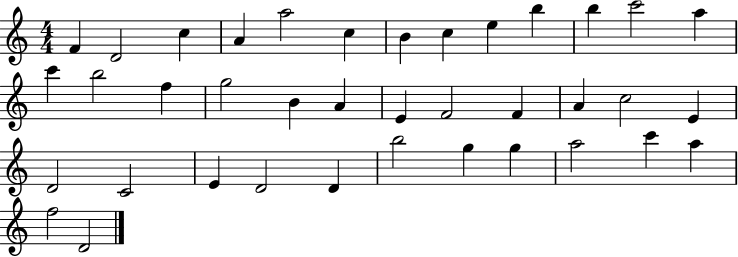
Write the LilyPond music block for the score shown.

{
  \clef treble
  \numericTimeSignature
  \time 4/4
  \key c \major
  f'4 d'2 c''4 | a'4 a''2 c''4 | b'4 c''4 e''4 b''4 | b''4 c'''2 a''4 | \break c'''4 b''2 f''4 | g''2 b'4 a'4 | e'4 f'2 f'4 | a'4 c''2 e'4 | \break d'2 c'2 | e'4 d'2 d'4 | b''2 g''4 g''4 | a''2 c'''4 a''4 | \break f''2 d'2 | \bar "|."
}